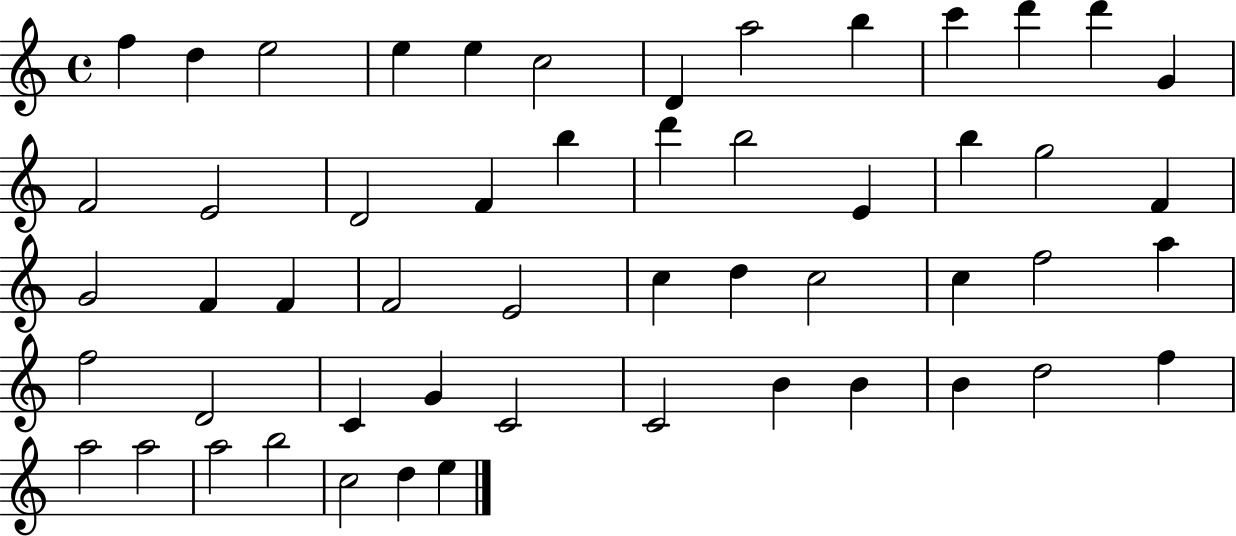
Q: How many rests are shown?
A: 0